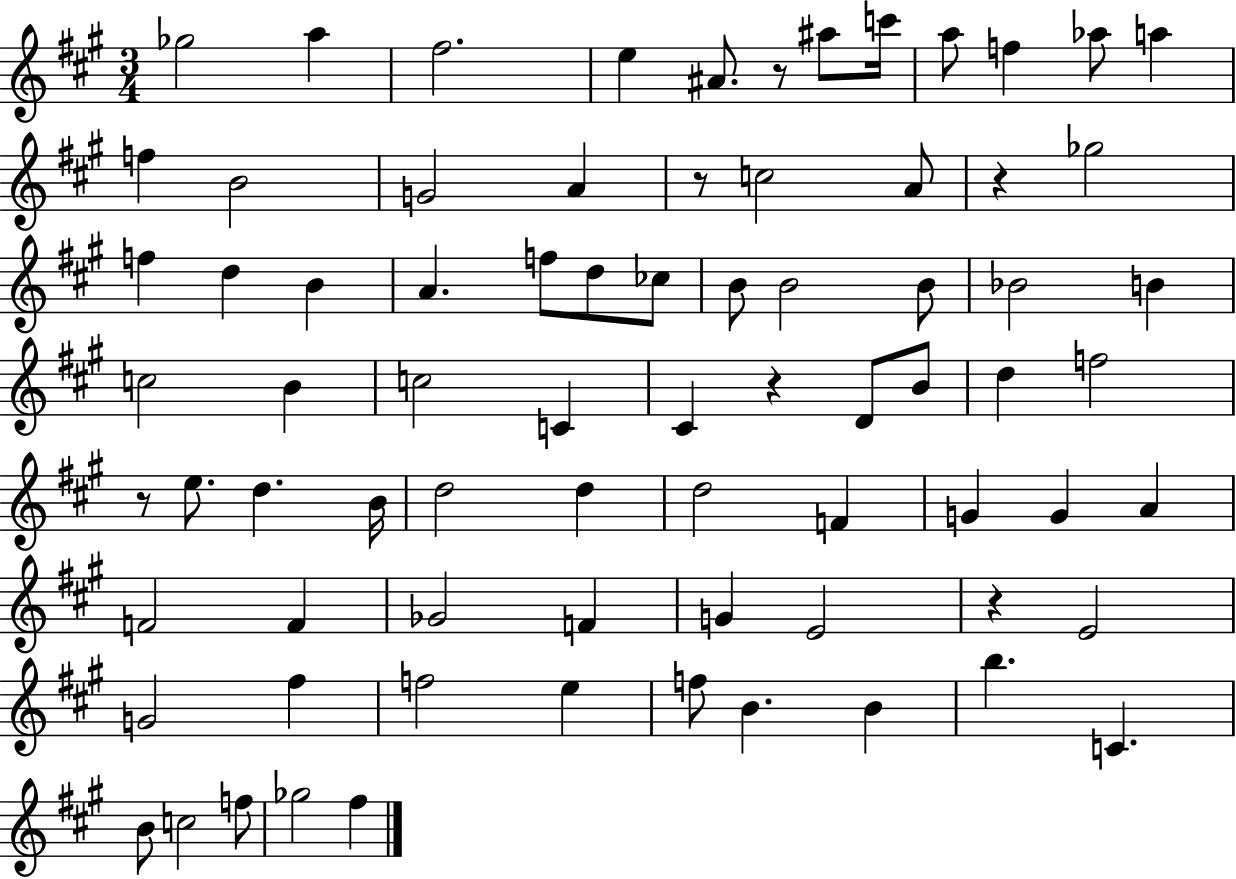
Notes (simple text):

Gb5/h A5/q F#5/h. E5/q A#4/e. R/e A#5/e C6/s A5/e F5/q Ab5/e A5/q F5/q B4/h G4/h A4/q R/e C5/h A4/e R/q Gb5/h F5/q D5/q B4/q A4/q. F5/e D5/e Cb5/e B4/e B4/h B4/e Bb4/h B4/q C5/h B4/q C5/h C4/q C#4/q R/q D4/e B4/e D5/q F5/h R/e E5/e. D5/q. B4/s D5/h D5/q D5/h F4/q G4/q G4/q A4/q F4/h F4/q Gb4/h F4/q G4/q E4/h R/q E4/h G4/h F#5/q F5/h E5/q F5/e B4/q. B4/q B5/q. C4/q. B4/e C5/h F5/e Gb5/h F#5/q